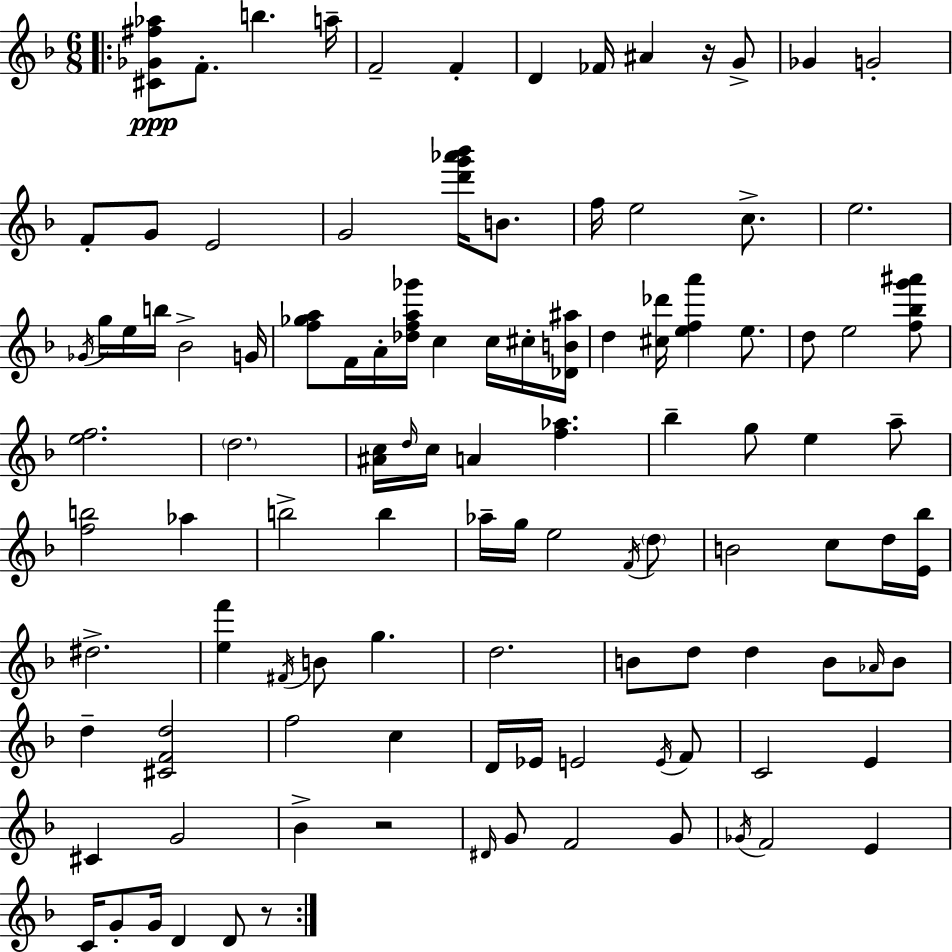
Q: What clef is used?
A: treble